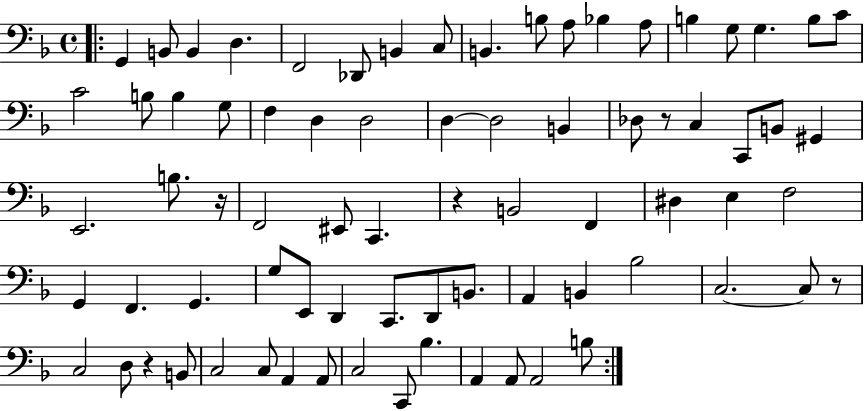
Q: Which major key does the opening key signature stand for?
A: F major